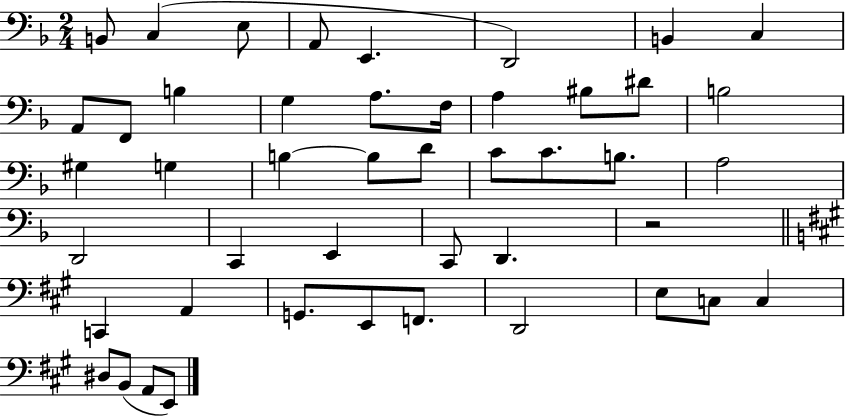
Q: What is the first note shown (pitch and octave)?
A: B2